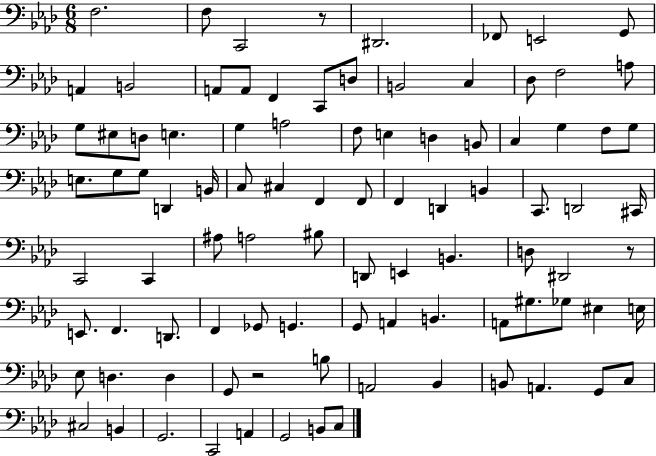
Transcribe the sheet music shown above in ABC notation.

X:1
T:
M:6/8
L:1/8
K:Ab clef=bass
F,6 | F, C,,4 z | ^D,,6 | _F,, =E,,4 G,, |
=A,,2 =B,,4 | =A,, =A,, F,,2 C,, =D, | =B,,4 C,2 | D, F,4 =A, |
G, ^E, =D, =E,3 | G,2 =A,4 | F, =E,2 =D,2 =B,, | C,2 G,2 F, G, |
=E,3/2 G, G, =D,,2 =B,,/2 | C, ^C,2 F,,2 F,, | F,,2 =D,,2 =B,,2 | C,,3/2 =D,,4 ^C,,/2 |
C,,4 C,,2 | ^A, =A,4 ^B, | =D,, =E,,2 =B,,3 | =D, ^D,,4 z |
=E,,3/2 F,,3 =D,,3/2 | F,,2 _G,, =G,,3 | G,, =A,,2 =B,,3 | =A,, ^G,3/2 _G, ^E,2 =E,/2 |
E, =D,3 =D,2 | G,, z4 =B, | =A,,4 B,,2 | =B,, =A,,3 G,, C, |
^C,4 =B,,2 | G,,6 | C,,4 =A,,2 | G,,4 =B,, C, |]